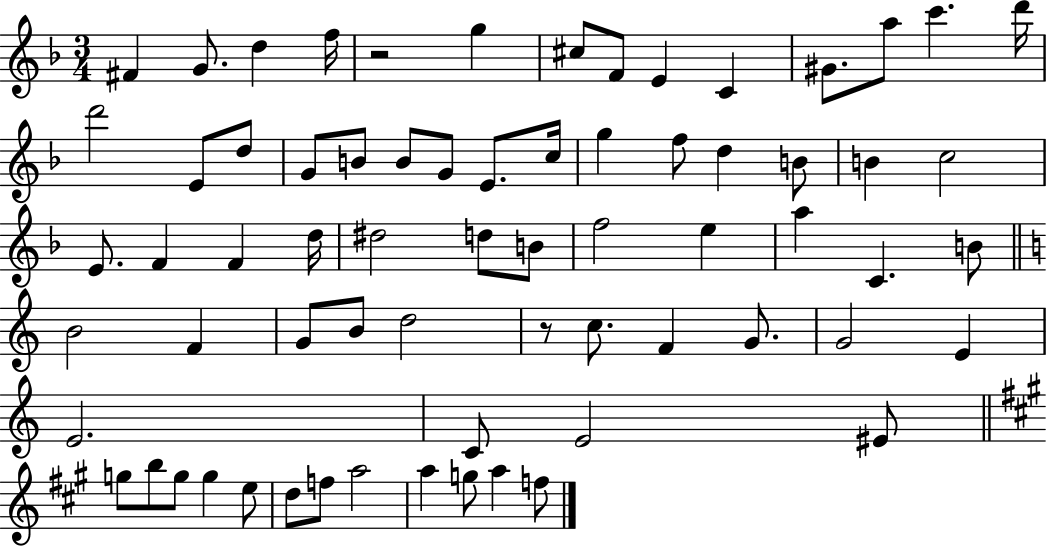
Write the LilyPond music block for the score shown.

{
  \clef treble
  \numericTimeSignature
  \time 3/4
  \key f \major
  fis'4 g'8. d''4 f''16 | r2 g''4 | cis''8 f'8 e'4 c'4 | gis'8. a''8 c'''4. d'''16 | \break d'''2 e'8 d''8 | g'8 b'8 b'8 g'8 e'8. c''16 | g''4 f''8 d''4 b'8 | b'4 c''2 | \break e'8. f'4 f'4 d''16 | dis''2 d''8 b'8 | f''2 e''4 | a''4 c'4. b'8 | \break \bar "||" \break \key c \major b'2 f'4 | g'8 b'8 d''2 | r8 c''8. f'4 g'8. | g'2 e'4 | \break e'2. | c'8 e'2 eis'8 | \bar "||" \break \key a \major g''8 b''8 g''8 g''4 e''8 | d''8 f''8 a''2 | a''4 g''8 a''4 f''8 | \bar "|."
}